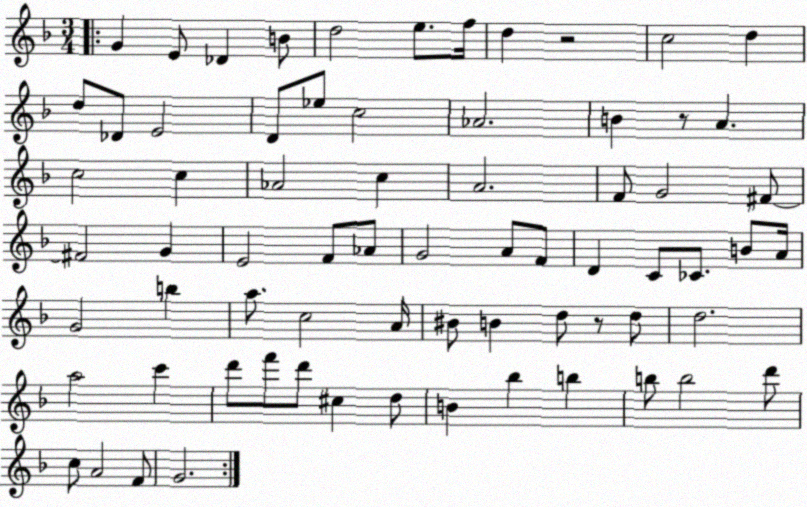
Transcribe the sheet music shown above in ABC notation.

X:1
T:
M:3/4
L:1/8
K:F
|: G2 E _D2 =B | d4 e3/2 f/2 | d2 z4 | c4 d2 |
d _D E4 | D _e c4 | _A6 | =B2 z A3 |
c4 c2 | _A4 c2 | A6 | F G4 ^F- |
^F4 G2 | E4 F _A | G4 A F | D2 C _C3/2 =B A/2 |
G4 =b2 | a3/2 c4 A/2 | ^B =B2 d z d | d6 |
a4 c'2 | d' f' d' ^c2 d | =B2 _b2 =b2 | =b =b4 d' |
c A4 F | G6 :|